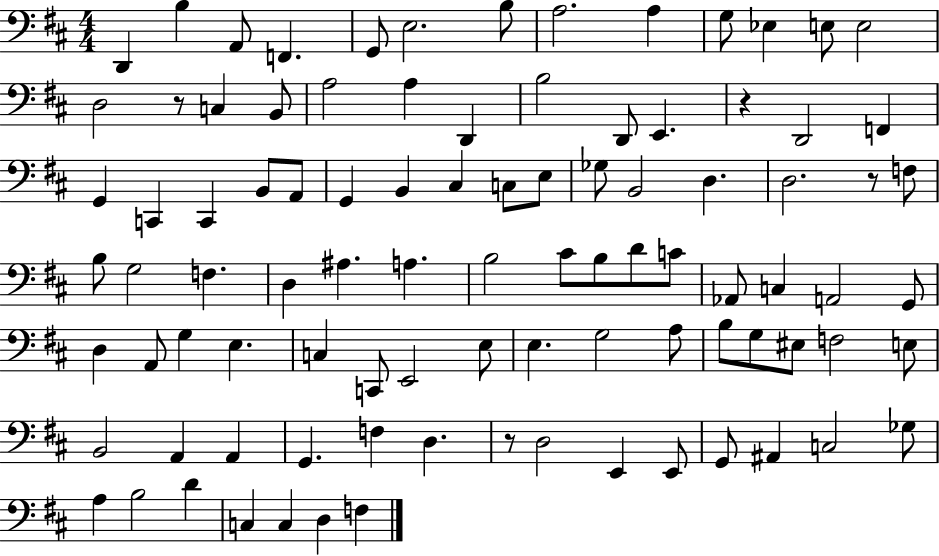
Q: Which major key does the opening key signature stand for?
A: D major